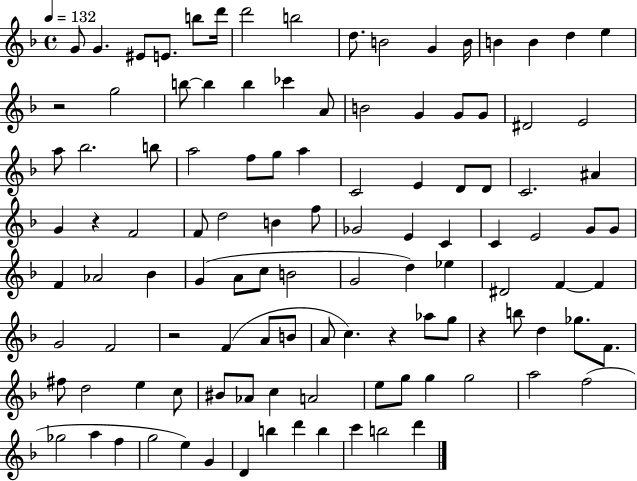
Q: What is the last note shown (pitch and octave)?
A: D6